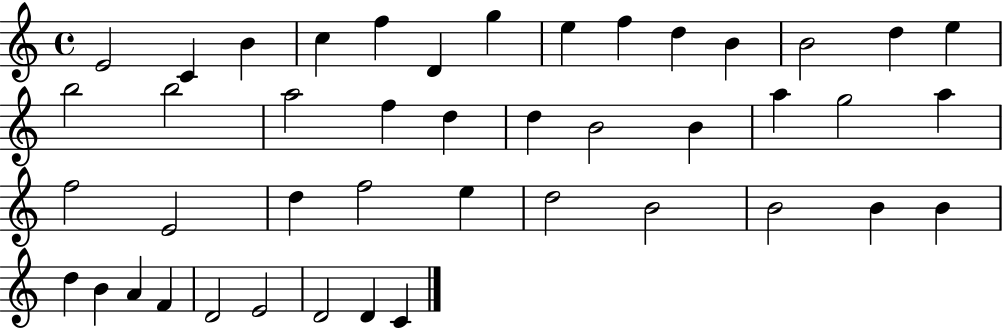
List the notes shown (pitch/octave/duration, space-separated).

E4/h C4/q B4/q C5/q F5/q D4/q G5/q E5/q F5/q D5/q B4/q B4/h D5/q E5/q B5/h B5/h A5/h F5/q D5/q D5/q B4/h B4/q A5/q G5/h A5/q F5/h E4/h D5/q F5/h E5/q D5/h B4/h B4/h B4/q B4/q D5/q B4/q A4/q F4/q D4/h E4/h D4/h D4/q C4/q